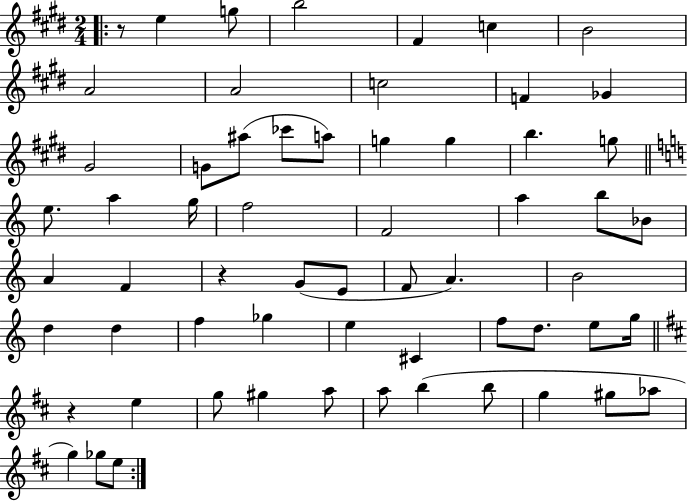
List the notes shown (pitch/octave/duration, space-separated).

R/e E5/q G5/e B5/h F#4/q C5/q B4/h A4/h A4/h C5/h F4/q Gb4/q G#4/h G4/e A#5/e Cb6/e A5/e G5/q G5/q B5/q. G5/e E5/e. A5/q G5/s F5/h F4/h A5/q B5/e Bb4/e A4/q F4/q R/q G4/e E4/e F4/e A4/q. B4/h D5/q D5/q F5/q Gb5/q E5/q C#4/q F5/e D5/e. E5/e G5/s R/q E5/q G5/e G#5/q A5/e A5/e B5/q B5/e G5/q G#5/e Ab5/e G5/q Gb5/e E5/e